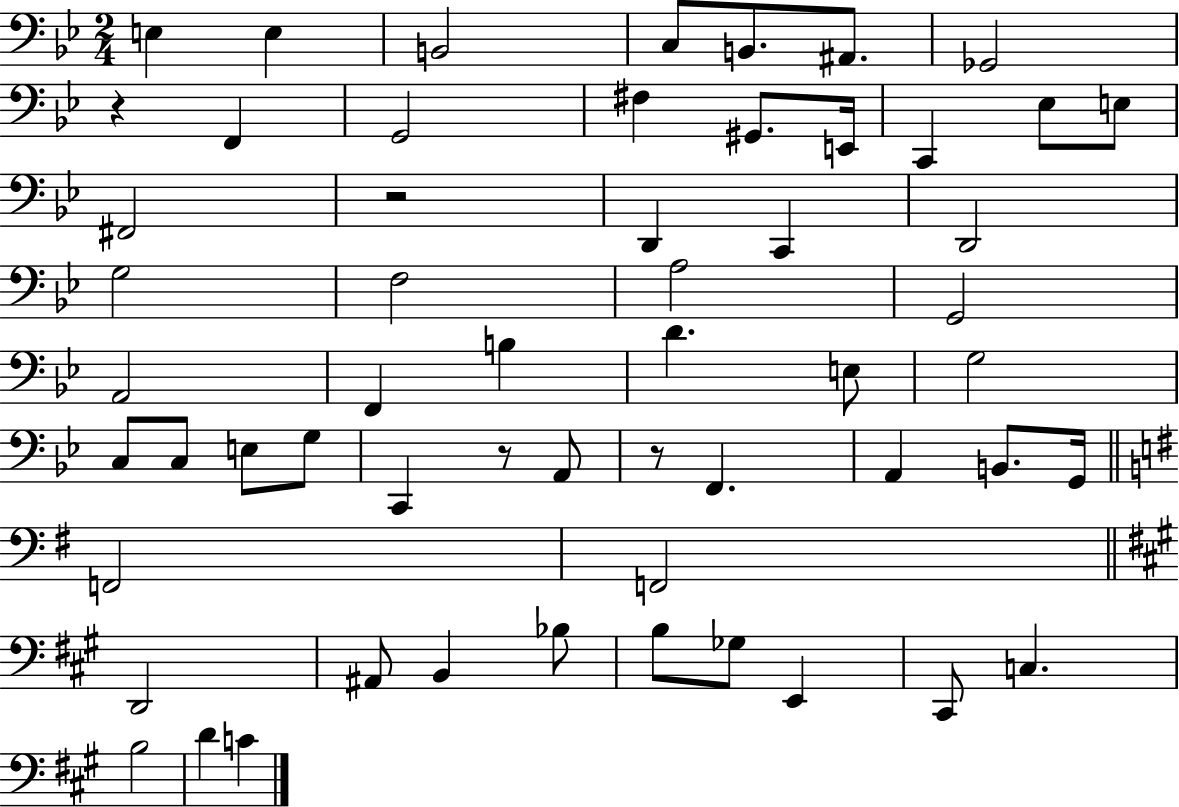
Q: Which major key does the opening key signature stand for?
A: Bb major